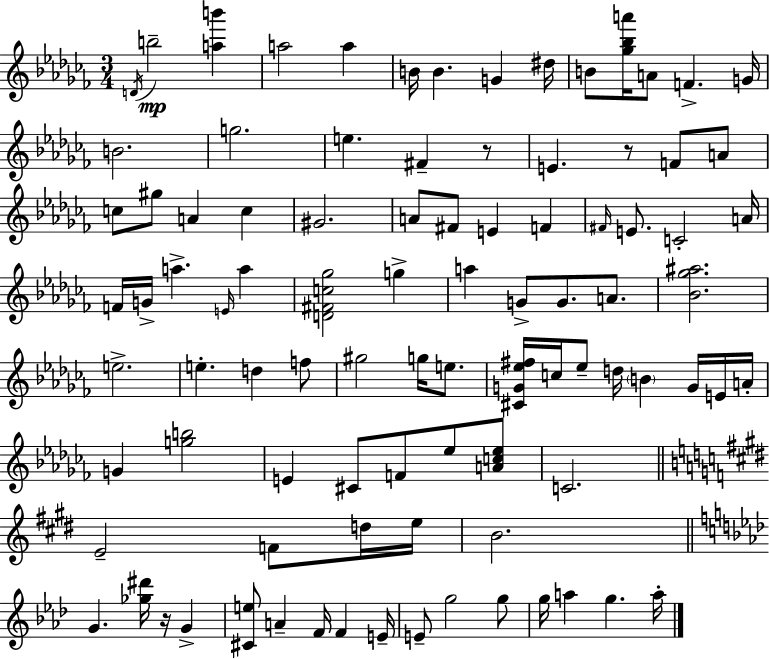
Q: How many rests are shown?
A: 3